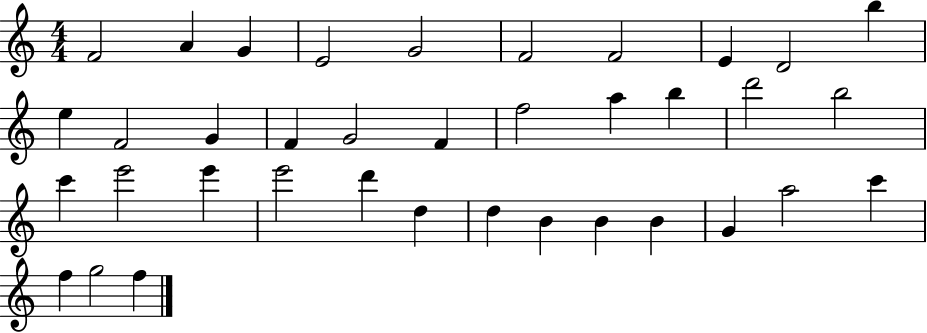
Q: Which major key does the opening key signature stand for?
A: C major